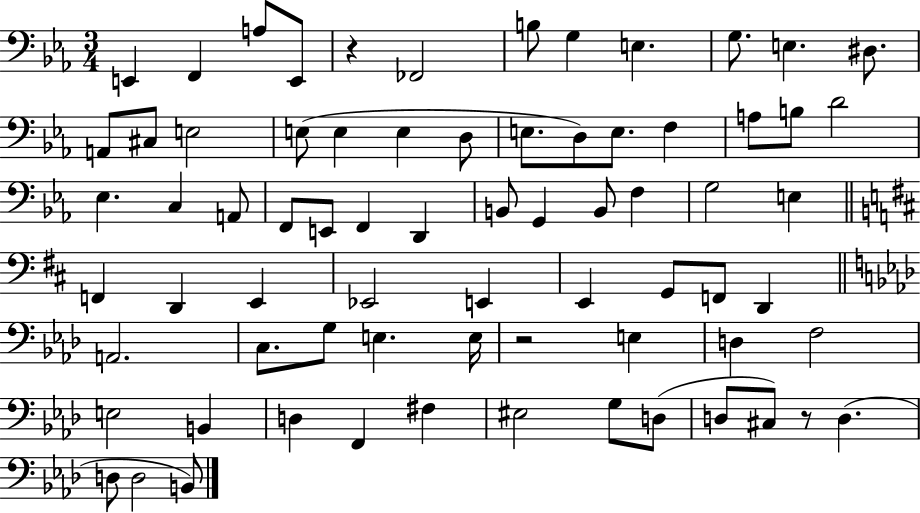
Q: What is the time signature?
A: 3/4